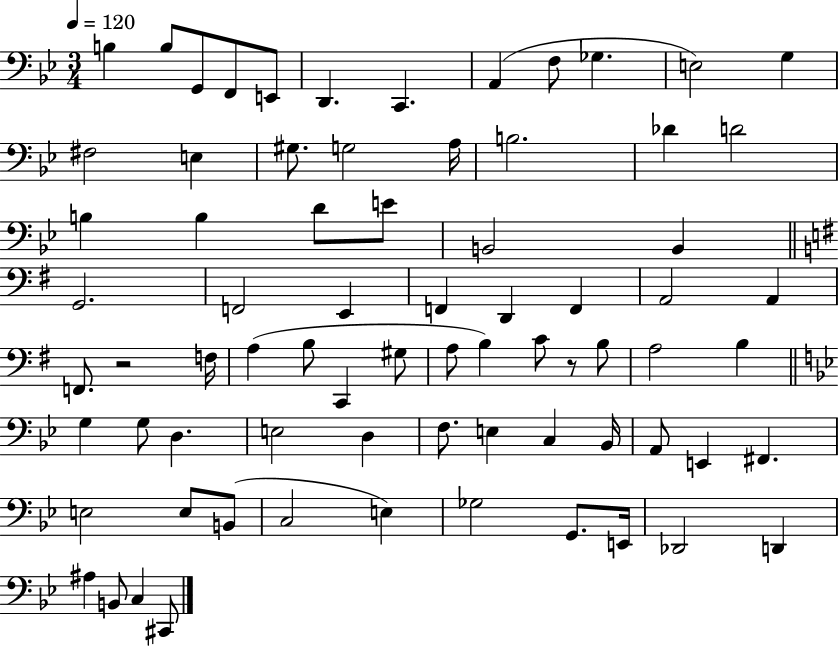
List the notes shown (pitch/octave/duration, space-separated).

B3/q B3/e G2/e F2/e E2/e D2/q. C2/q. A2/q F3/e Gb3/q. E3/h G3/q F#3/h E3/q G#3/e. G3/h A3/s B3/h. Db4/q D4/h B3/q B3/q D4/e E4/e B2/h B2/q G2/h. F2/h E2/q F2/q D2/q F2/q A2/h A2/q F2/e. R/h F3/s A3/q B3/e C2/q G#3/e A3/e B3/q C4/e R/e B3/e A3/h B3/q G3/q G3/e D3/q. E3/h D3/q F3/e. E3/q C3/q Bb2/s A2/e E2/q F#2/q. E3/h E3/e B2/e C3/h E3/q Gb3/h G2/e. E2/s Db2/h D2/q A#3/q B2/e C3/q C#2/e